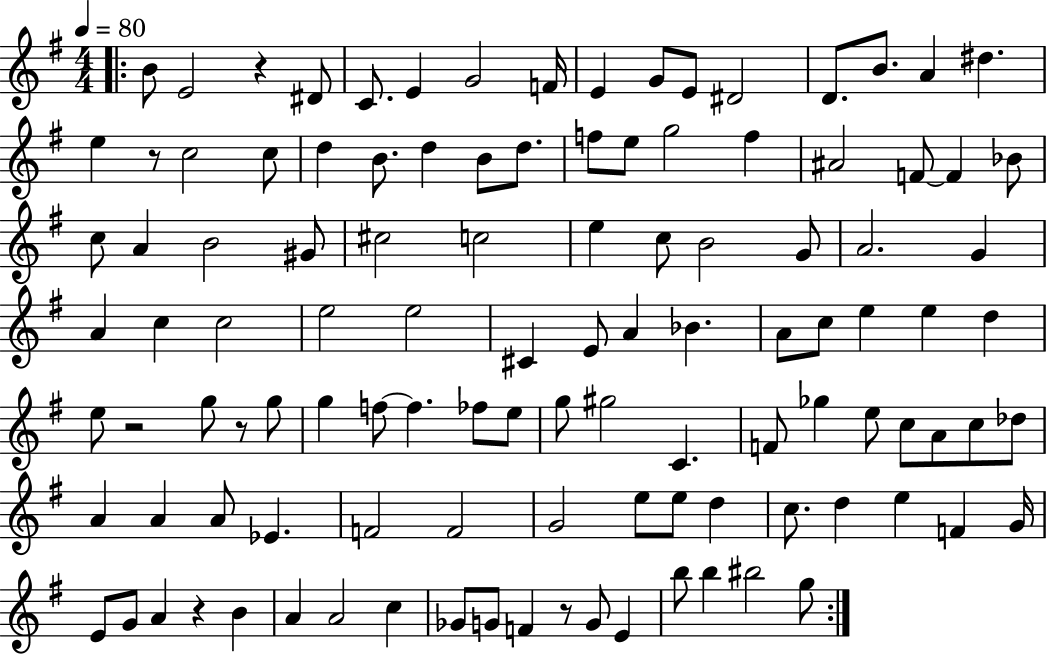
B4/e E4/h R/q D#4/e C4/e. E4/q G4/h F4/s E4/q G4/e E4/e D#4/h D4/e. B4/e. A4/q D#5/q. E5/q R/e C5/h C5/e D5/q B4/e. D5/q B4/e D5/e. F5/e E5/e G5/h F5/q A#4/h F4/e F4/q Bb4/e C5/e A4/q B4/h G#4/e C#5/h C5/h E5/q C5/e B4/h G4/e A4/h. G4/q A4/q C5/q C5/h E5/h E5/h C#4/q E4/e A4/q Bb4/q. A4/e C5/e E5/q E5/q D5/q E5/e R/h G5/e R/e G5/e G5/q F5/e F5/q. Fb5/e E5/e G5/e G#5/h C4/q. F4/e Gb5/q E5/e C5/e A4/e C5/e Db5/e A4/q A4/q A4/e Eb4/q. F4/h F4/h G4/h E5/e E5/e D5/q C5/e. D5/q E5/q F4/q G4/s E4/e G4/e A4/q R/q B4/q A4/q A4/h C5/q Gb4/e G4/e F4/q R/e G4/e E4/q B5/e B5/q B#5/h G5/e